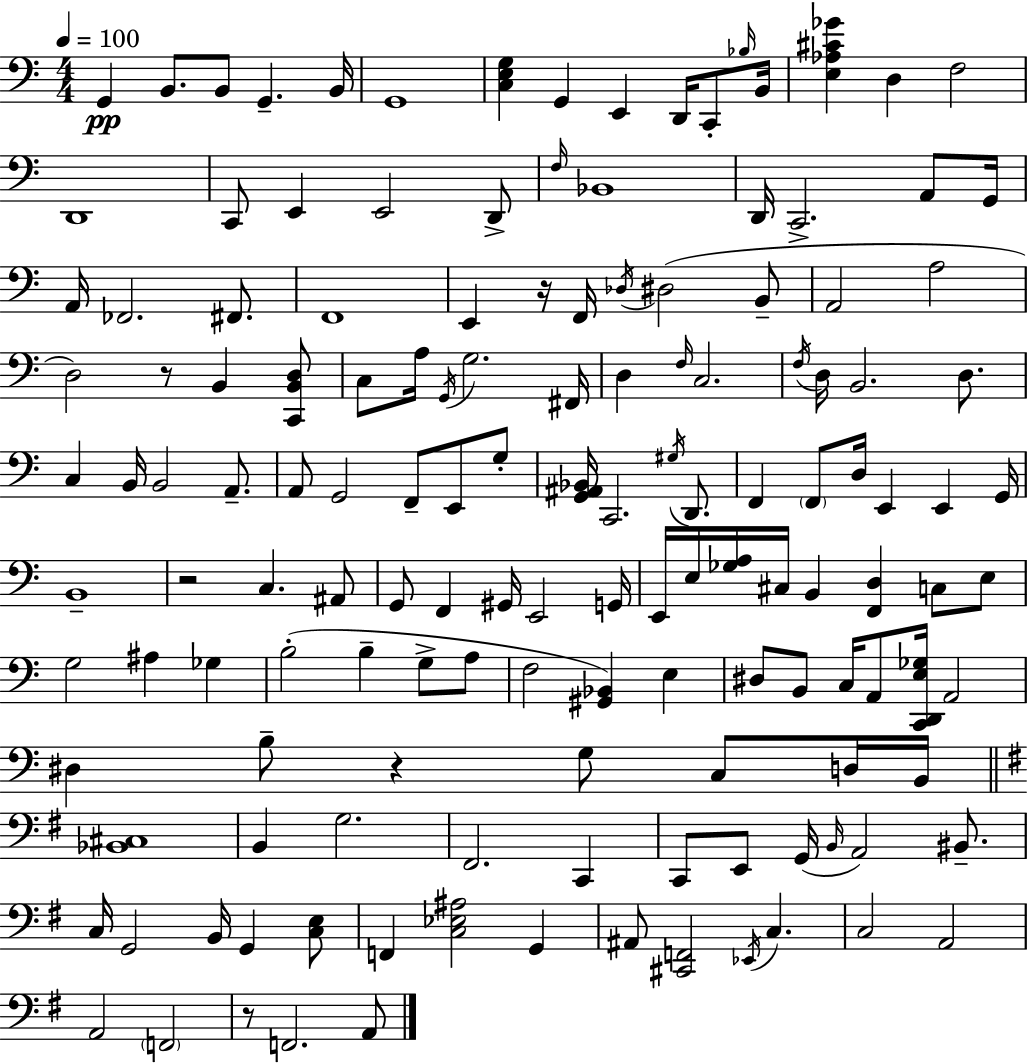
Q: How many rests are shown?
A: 5